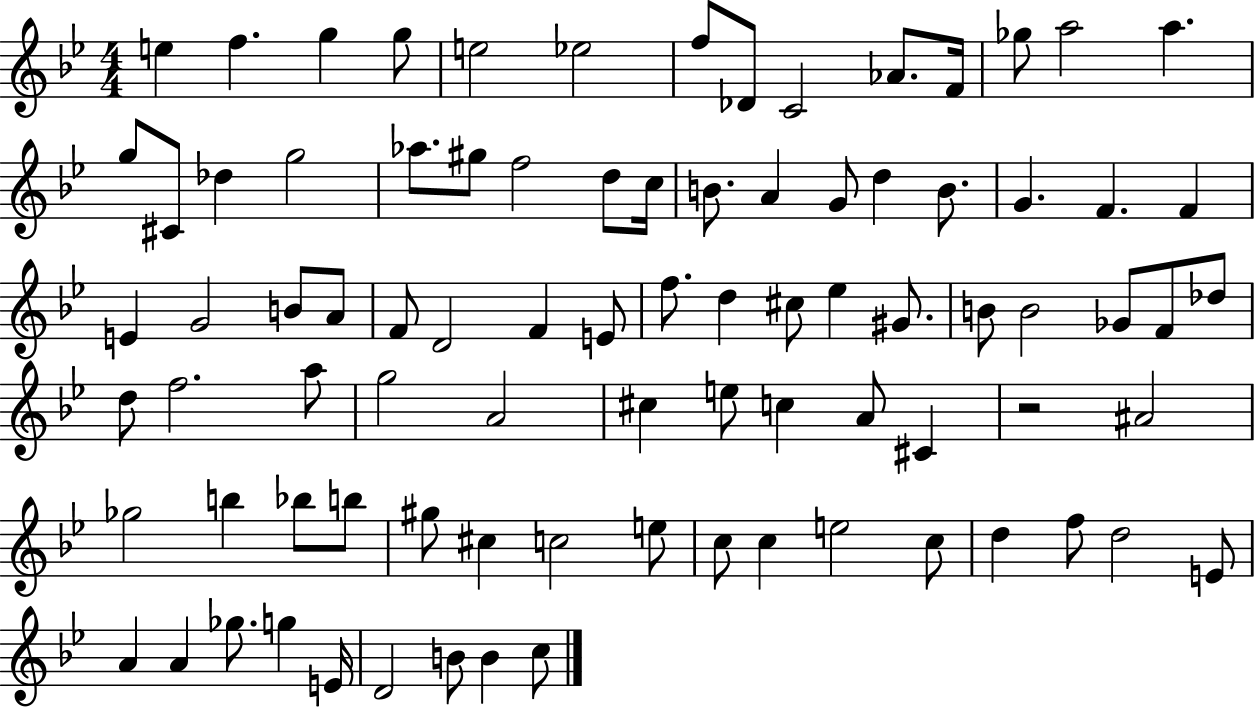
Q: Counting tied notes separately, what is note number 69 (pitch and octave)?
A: C5